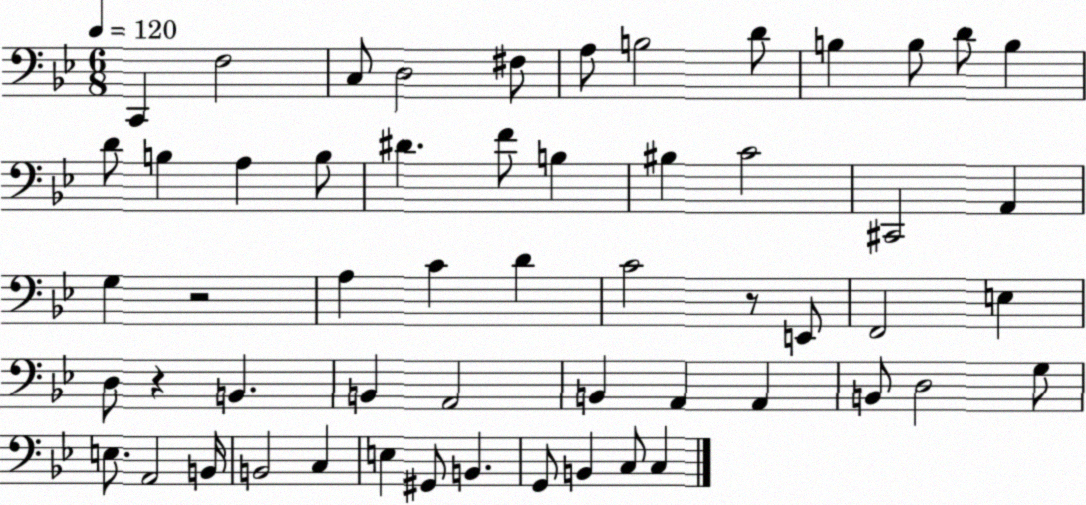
X:1
T:
M:6/8
L:1/8
Q:1/4=120
K:Bb clef=bass
C,,2 F,4 | C, D,4 ^F, | A, =B,4 D | =B,2 =B, D =B,2 |
D =B,2 A,2 =B, | ^D3 F =B,2 | ^B,2 C4 | ^C,,4 A,,2 |
G,2 z4 | A,2 C2 D2 | C4 z =E,, | F,,4 =E,2 |
D, z2 =B,,3 | =B,,2 A,,4 | =B,,2 A,,2 A,,2 | =B,, D,4 G, |
=E,3/2 A,,4 =B,,/2 | =B,,4 C,2 | =E,2 ^G,, =B,,3 | G,, =B,,2 C, C,2 |]